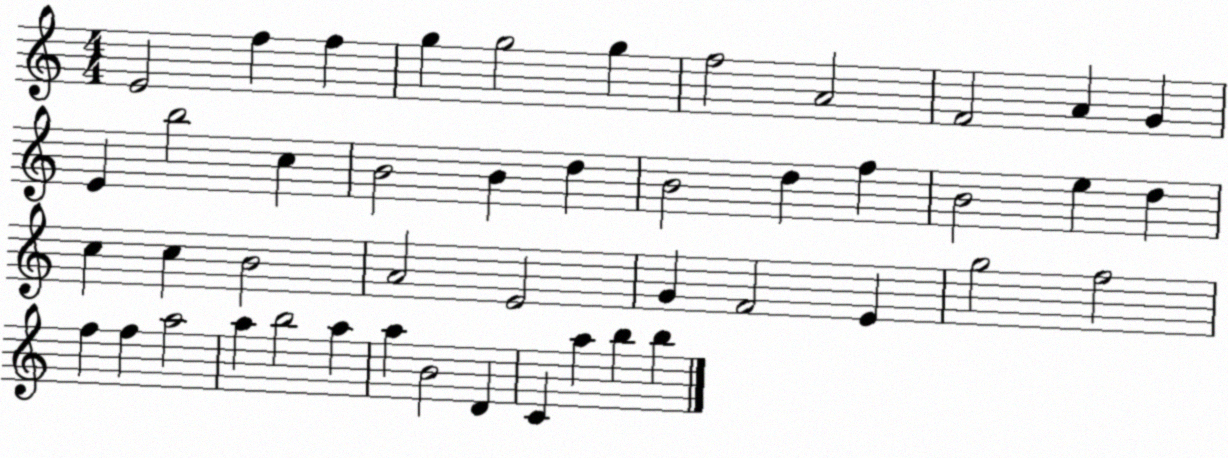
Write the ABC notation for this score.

X:1
T:
M:4/4
L:1/8
K:C
E4 f2 f2 | g2 g4 g2 | f4 A4 | F4 A2 G2 |
E2 b4 c2 | B4 B2 d2 | B4 d2 f2 | B4 e2 d2 |
c2 c2 B4 | A4 E4 | G2 F4 E2 | g4 f4 |
f2 f2 a4 | a2 b4 a2 | a2 B4 D2 | C2 a2 b2 b2 |]